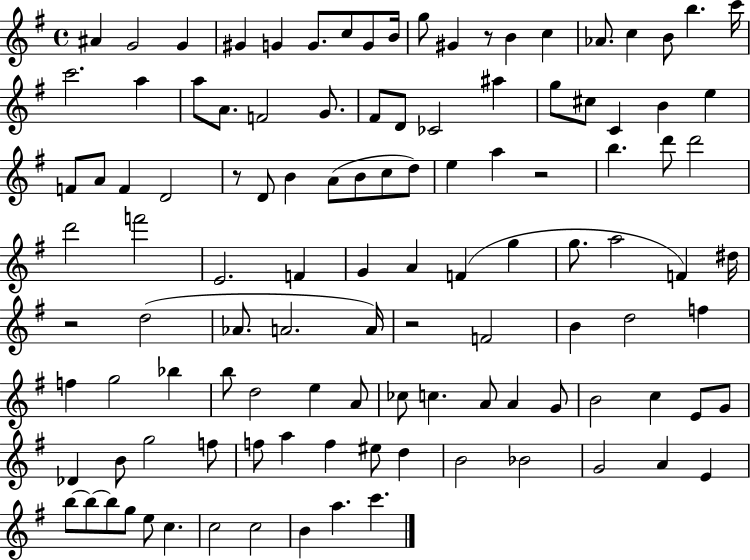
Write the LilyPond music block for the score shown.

{
  \clef treble
  \time 4/4
  \defaultTimeSignature
  \key g \major
  ais'4 g'2 g'4 | gis'4 g'4 g'8. c''8 g'8 b'16 | g''8 gis'4 r8 b'4 c''4 | aes'8. c''4 b'8 b''4. c'''16 | \break c'''2. a''4 | a''8 a'8. f'2 g'8. | fis'8 d'8 ces'2 ais''4 | g''8 cis''8 c'4 b'4 e''4 | \break f'8 a'8 f'4 d'2 | r8 d'8 b'4 a'8( b'8 c''8 d''8) | e''4 a''4 r2 | b''4. d'''8 d'''2 | \break d'''2 f'''2 | e'2. f'4 | g'4 a'4 f'4( g''4 | g''8. a''2 f'4) dis''16 | \break r2 d''2( | aes'8. a'2. a'16) | r2 f'2 | b'4 d''2 f''4 | \break f''4 g''2 bes''4 | b''8 d''2 e''4 a'8 | ces''8 c''4. a'8 a'4 g'8 | b'2 c''4 e'8 g'8 | \break des'4 b'8 g''2 f''8 | f''8 a''4 f''4 eis''8 d''4 | b'2 bes'2 | g'2 a'4 e'4 | \break b''8~ b''8~ b''8 g''8 e''8 c''4. | c''2 c''2 | b'4 a''4. c'''4. | \bar "|."
}